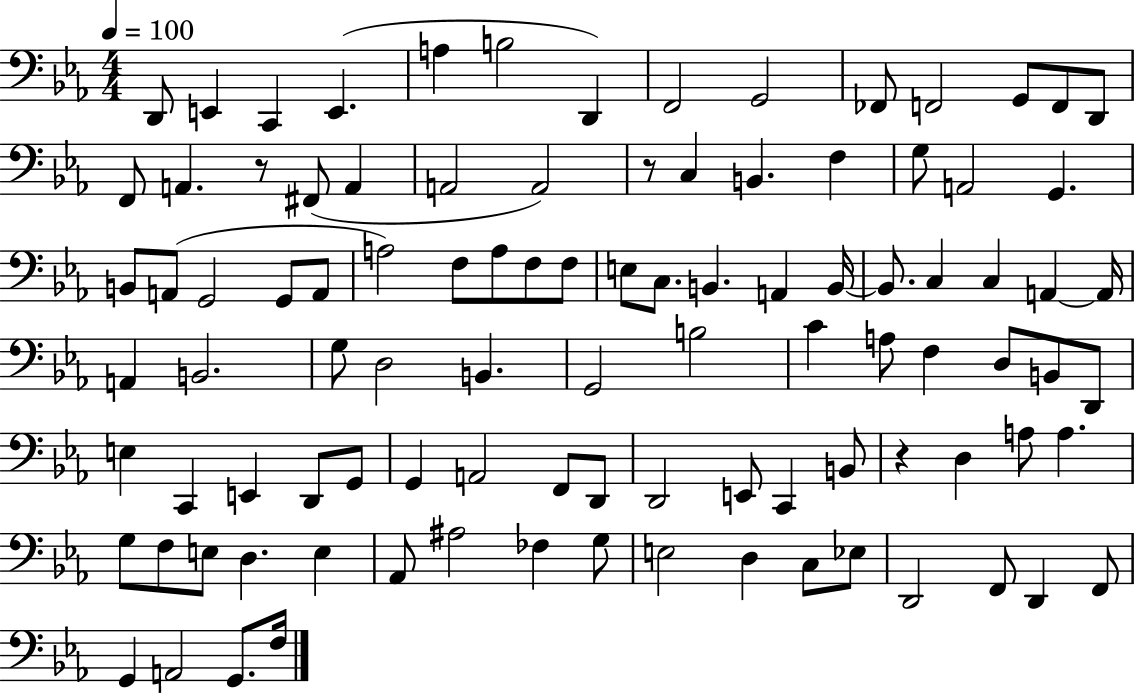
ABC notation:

X:1
T:
M:4/4
L:1/8
Q:1/4=100
K:Eb clef=bass
D,, =E,,2 C,,2 (=E,,3 | =A,2 =B,4 D,,2) | F,,4 G,,4 | _F,, =F,,4 G,, =F,, D,, |
F,, =A,,3 z (^F,, =A,,2 | =A,,4 =A,,4) | z C,2 =B,,3 F,2 | G, =A,,4 G,,3 |
=B,, (=A,, G,,4 G,, =A,, | =A,4) F, =A, F, F, | =E, C,3/2 =B,,3 =A,,2 =B,,/2- | =B,,3/2 C,2 C,2 =A,,2- =A,,/2 |
=A,,2 =B,,6 | G, D,4 =B,,3 | G,,4 =B,4 | C2 =A, F,2 D, =B,, D,, |
=E,2 C,,2 =E,,2 D,, G,, | G,,2 =A,,4 F,, D,, | D,,4 =E,, C,,2 =B,, | z2 D,2 =A, =A,3 |
G, F, =E, D,3 =E,2 | A,, ^A,4 _F,2 G, | =E,4 D,2 C, _E, | D,,4 F,, D,,2 F,, |
G,,2 =A,,4 G,,3/2 F,/2 |]